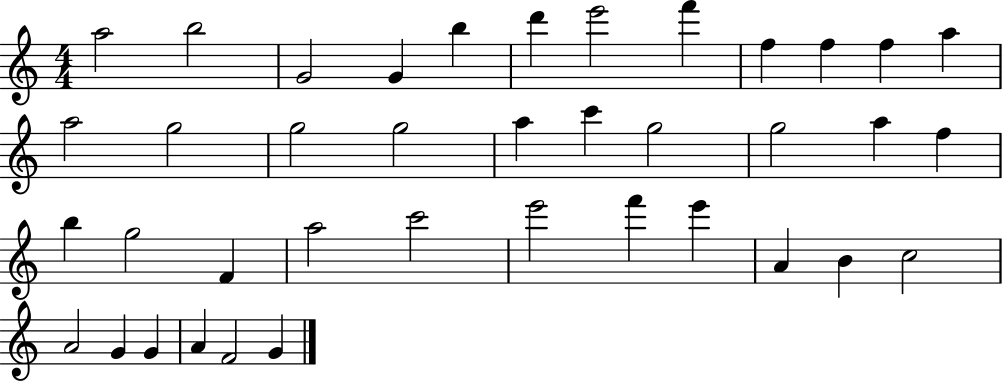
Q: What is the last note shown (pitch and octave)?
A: G4